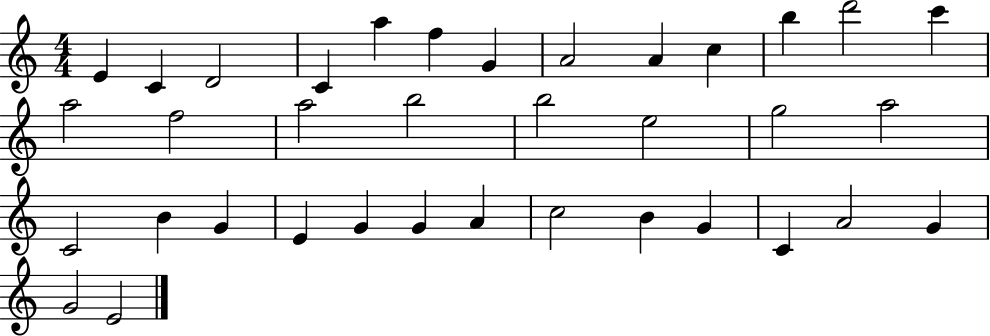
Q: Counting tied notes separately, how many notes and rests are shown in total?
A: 36